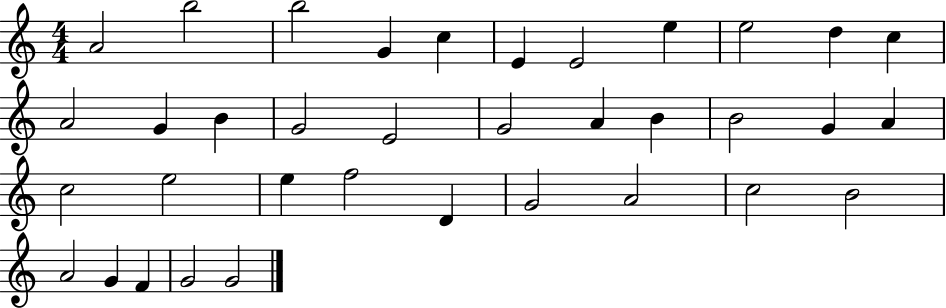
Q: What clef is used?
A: treble